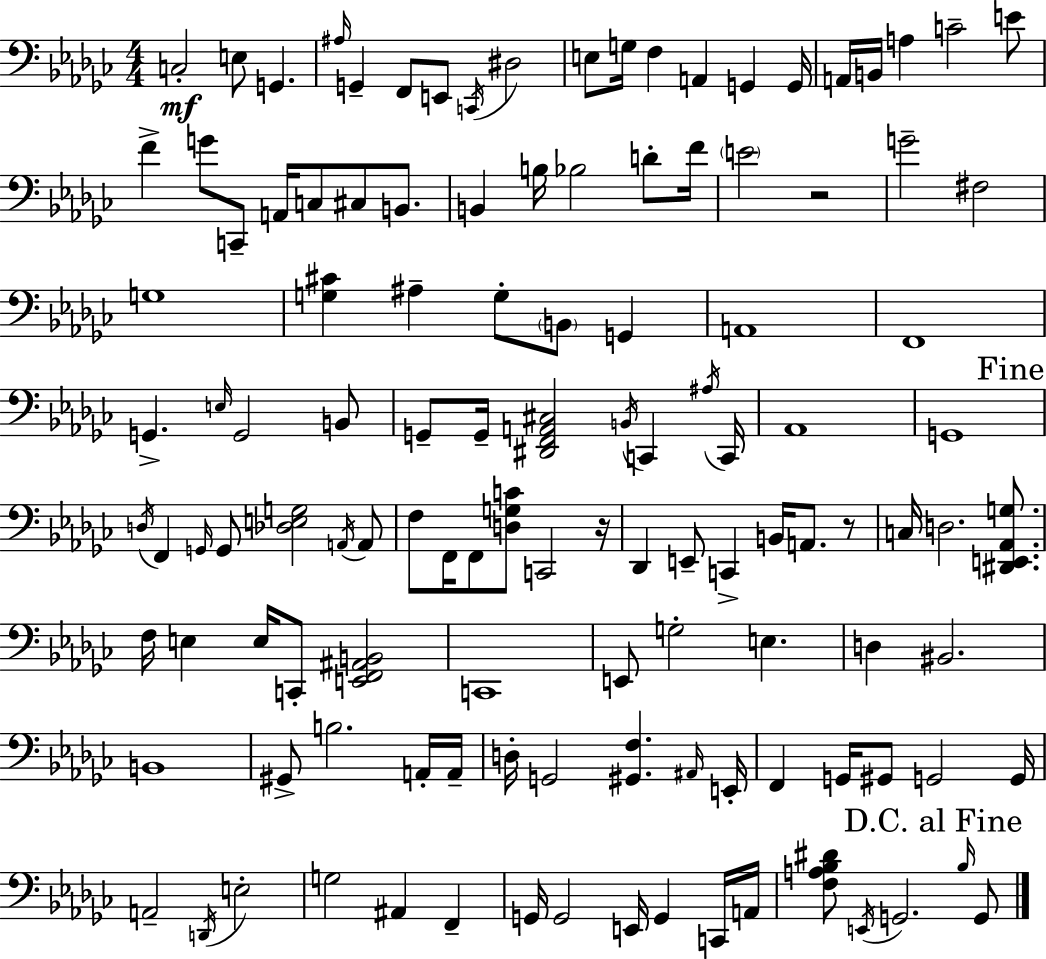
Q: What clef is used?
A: bass